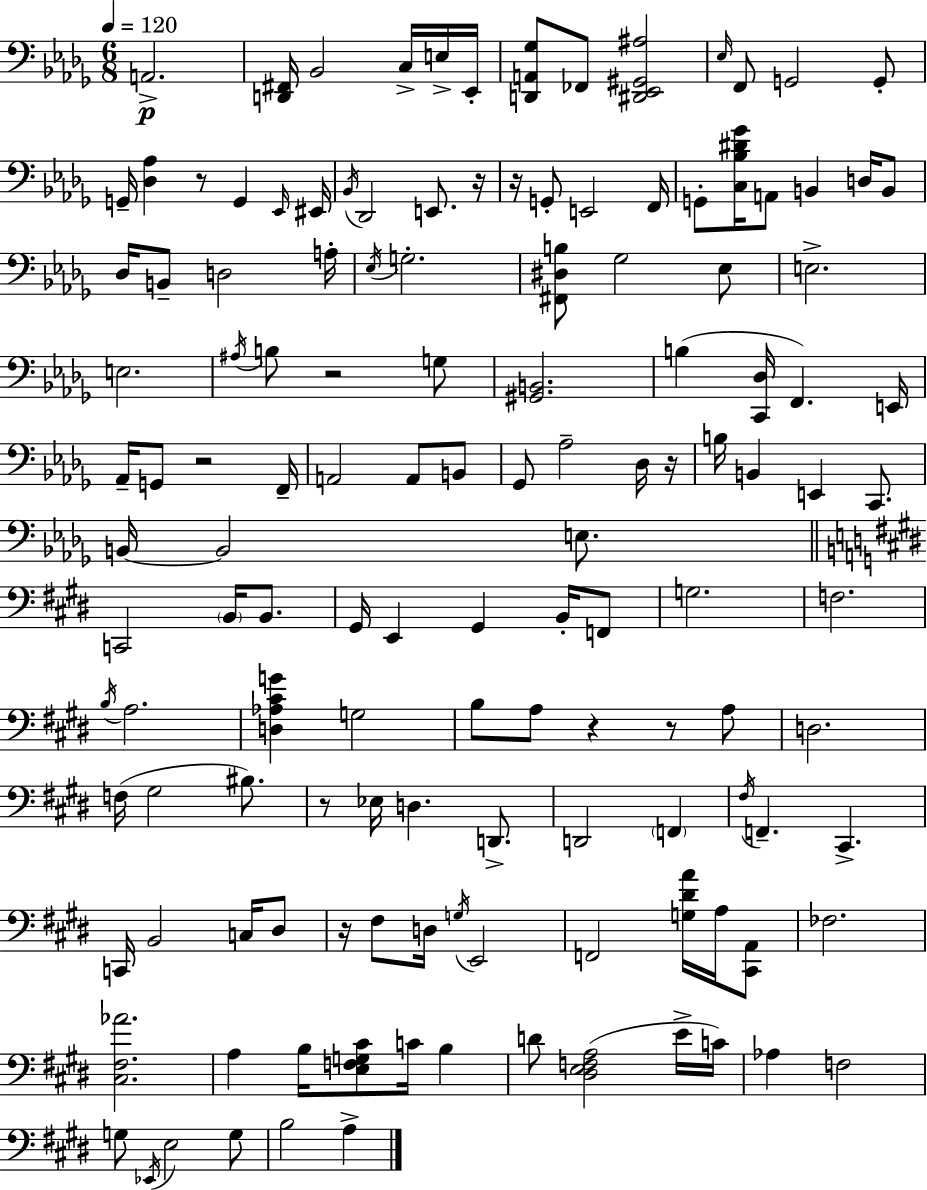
X:1
T:
M:6/8
L:1/8
Q:1/4=120
K:Bbm clef=bass
!p!!accent!=A,,6 | [=D,,^F,,]/2 B,,4 !accent!C,/2 !accent!=E,/2 ._E,,/2 | [=D,,=A,,G,] _F,, [^D,,E,,^G,,^A,]4 | {E,/2} F,, =G,,4 .=G,, |
!tenuto!=G,,/2 [D,A,]2 z =G,,2 {E,,/2} ^E,,/2 | {/B,,/2} D,,4 =E,,3/2 z/2 | z/2 .=G,, =E,,4 F,,/2 | .=G,, [C,B,^D_G]/2 =A,, =B,,2 =D,/2 =B,, |
D,/2 !tenuto!=B,, =D,4 .=A,/2 | {/E,/2} .=G,6 | [^F,,^D,=B,] G,4 E, | !accent!=E,6 |
=E,6 | {/^A,/2} =B, z4 =G, | [^G,,=B,,]6 | (=B,2 [C,,D,]/2 F,,3) =E,,/2 |
!tenuto!A,,/2 =G,, z4 !tenuto!F,,/2 | =A,,4 =A,, =B,, | G,, !tenuto!A,4 D,/2 z/2 | =B,/2 =B,,2 =E,,2 C,,3/2 |
=B,,/2- =B,,4 =E,3/2 ||
K:E clef=bass
=C,,4 B,,/2 B,,3/2 | G,,/2 E,,2 G,,2 .B,,/2 =F,, | =G,6 | =F,6 |
{/B,/2} A,6 | [=D,_A,C=G]2 =G,4 | B, A, z2 z A, | =D,6 |
(=F,/2 G,4 ^B,3/2) | z _E,/2 =D,3 !accent!=D,,3/2 | =D,,4 =F,,2 | {/F,/2} !tenuto!=F,,3 !accent!C,,3 |
=C,,/2 B,,4 =C,/2 D, | z/2 F, =D,/2 {/=G,/2} E,,4 | =F,,4 [=G,DA]/2 A,/2 [C,,A,,] | _F,6 |
[C,F,_A]6 | A,2 B,/2 [E,=F,=G,C] =C/2 B,2 | =D ([^D,E,=F,A,]4 !accent!E/2 =C/2) | _A,2 =F,4 |
=G, {/_E,,/2} =E,4 =G, | B,4 !accent!A,2 |]